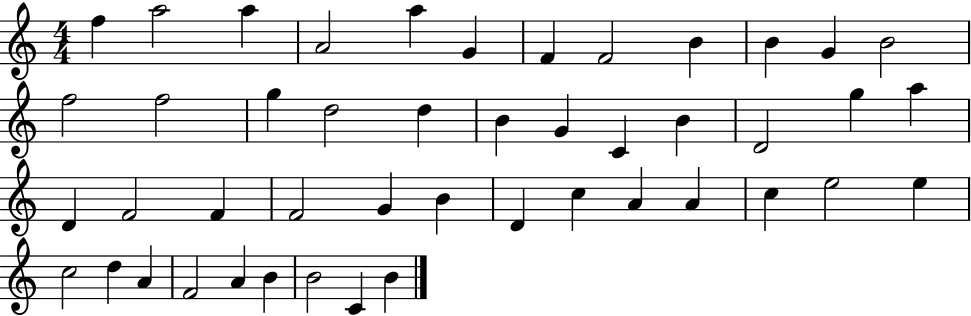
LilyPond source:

{
  \clef treble
  \numericTimeSignature
  \time 4/4
  \key c \major
  f''4 a''2 a''4 | a'2 a''4 g'4 | f'4 f'2 b'4 | b'4 g'4 b'2 | \break f''2 f''2 | g''4 d''2 d''4 | b'4 g'4 c'4 b'4 | d'2 g''4 a''4 | \break d'4 f'2 f'4 | f'2 g'4 b'4 | d'4 c''4 a'4 a'4 | c''4 e''2 e''4 | \break c''2 d''4 a'4 | f'2 a'4 b'4 | b'2 c'4 b'4 | \bar "|."
}